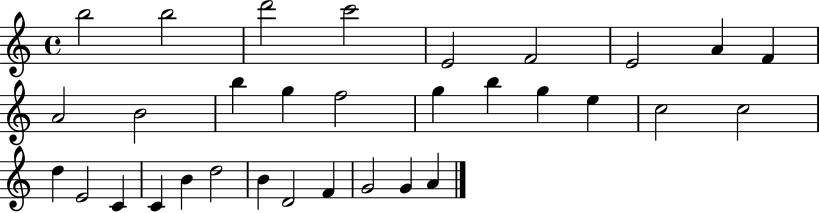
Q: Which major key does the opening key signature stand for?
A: C major